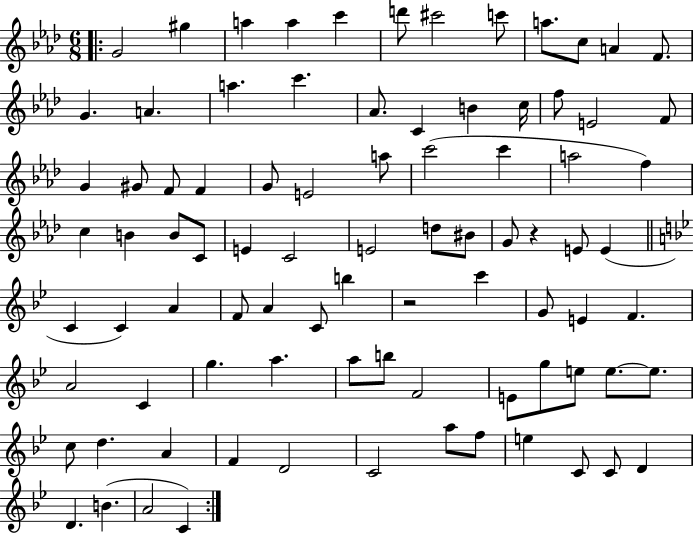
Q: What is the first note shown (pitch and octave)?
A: G4